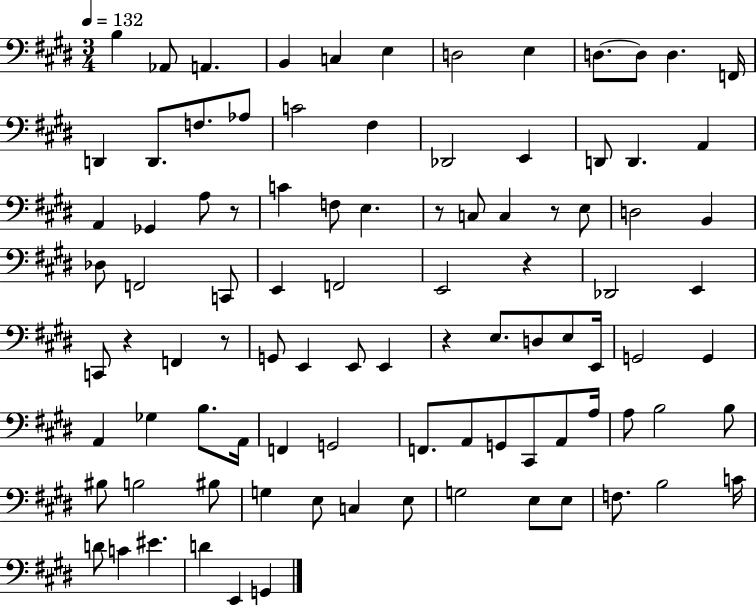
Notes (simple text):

B3/q Ab2/e A2/q. B2/q C3/q E3/q D3/h E3/q D3/e. D3/e D3/q. F2/s D2/q D2/e. F3/e. Ab3/e C4/h F#3/q Db2/h E2/q D2/e D2/q. A2/q A2/q Gb2/q A3/e R/e C4/q F3/e E3/q. R/e C3/e C3/q R/e E3/e D3/h B2/q Db3/e F2/h C2/e E2/q F2/h E2/h R/q Db2/h E2/q C2/e R/q F2/q R/e G2/e E2/q E2/e E2/q R/q E3/e. D3/e E3/e E2/s G2/h G2/q A2/q Gb3/q B3/e. A2/s F2/q G2/h F2/e. A2/e G2/e C#2/e A2/e A3/s A3/e B3/h B3/e B#3/e B3/h B#3/e G3/q E3/e C3/q E3/e G3/h E3/e E3/e F3/e. B3/h C4/s D4/e C4/q E#4/q. D4/q E2/q G2/q